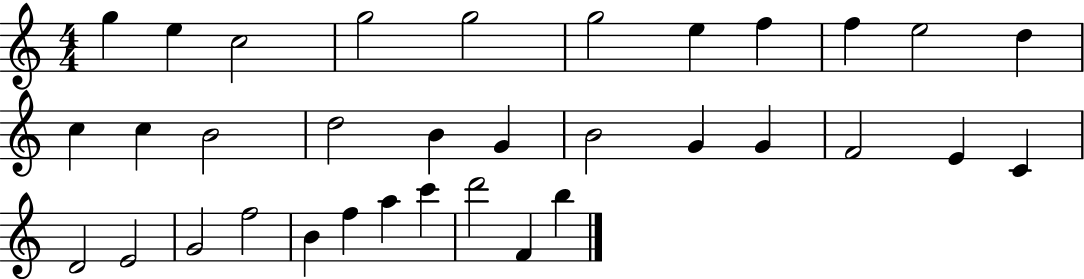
G5/q E5/q C5/h G5/h G5/h G5/h E5/q F5/q F5/q E5/h D5/q C5/q C5/q B4/h D5/h B4/q G4/q B4/h G4/q G4/q F4/h E4/q C4/q D4/h E4/h G4/h F5/h B4/q F5/q A5/q C6/q D6/h F4/q B5/q